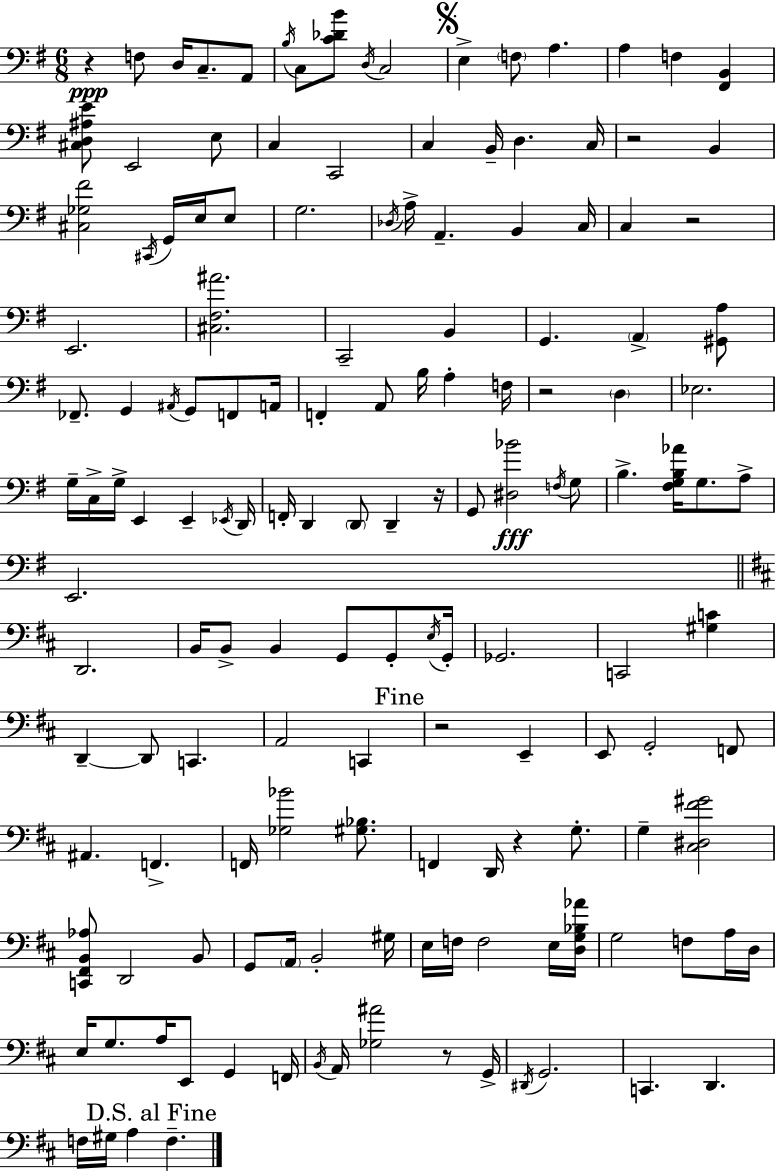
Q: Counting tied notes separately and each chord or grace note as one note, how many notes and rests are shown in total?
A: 149